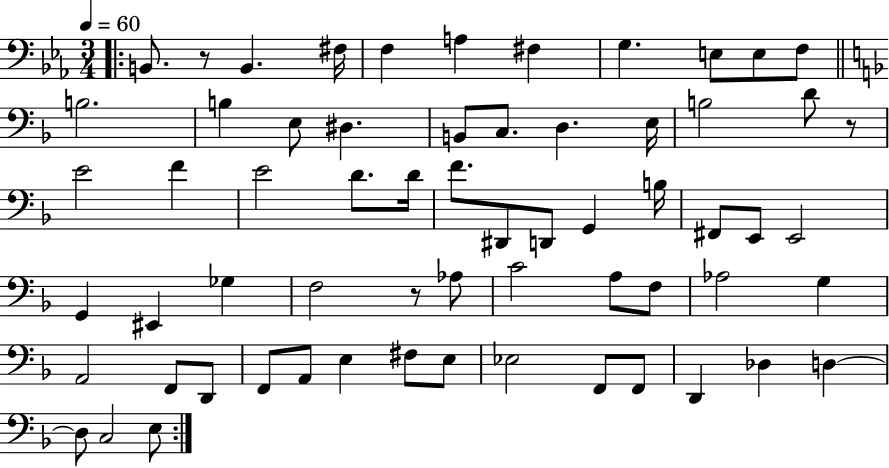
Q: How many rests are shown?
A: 3